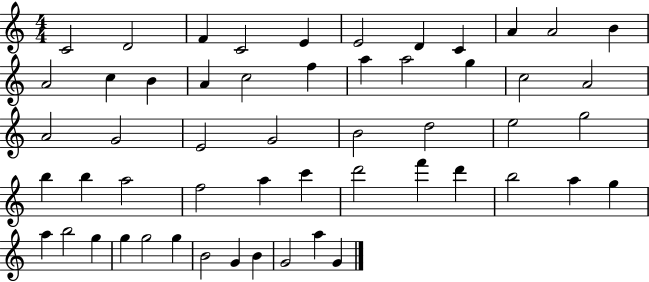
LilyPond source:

{
  \clef treble
  \numericTimeSignature
  \time 4/4
  \key c \major
  c'2 d'2 | f'4 c'2 e'4 | e'2 d'4 c'4 | a'4 a'2 b'4 | \break a'2 c''4 b'4 | a'4 c''2 f''4 | a''4 a''2 g''4 | c''2 a'2 | \break a'2 g'2 | e'2 g'2 | b'2 d''2 | e''2 g''2 | \break b''4 b''4 a''2 | f''2 a''4 c'''4 | d'''2 f'''4 d'''4 | b''2 a''4 g''4 | \break a''4 b''2 g''4 | g''4 g''2 g''4 | b'2 g'4 b'4 | g'2 a''4 g'4 | \break \bar "|."
}